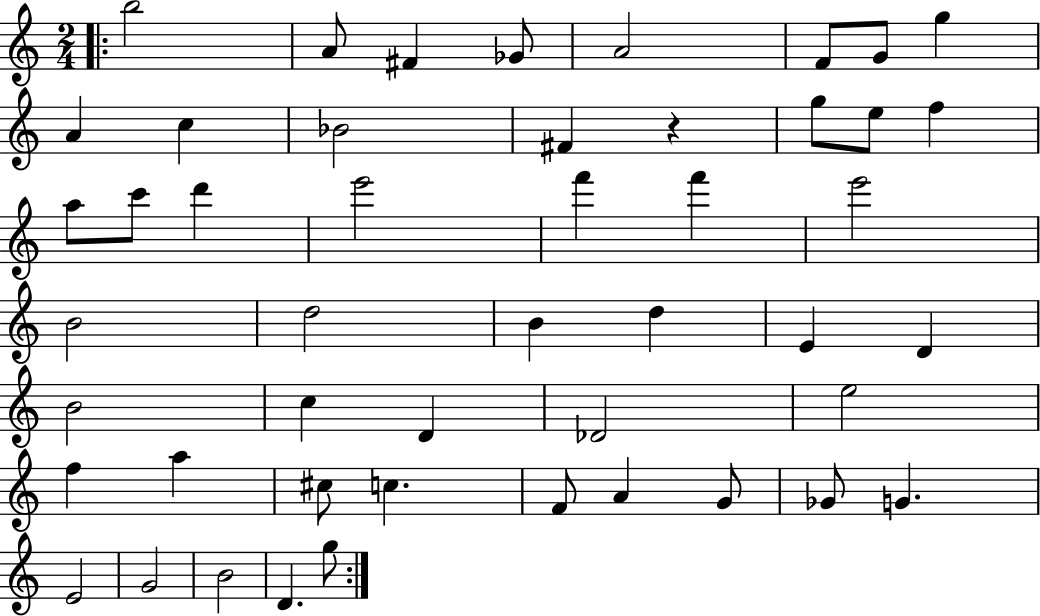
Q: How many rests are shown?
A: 1